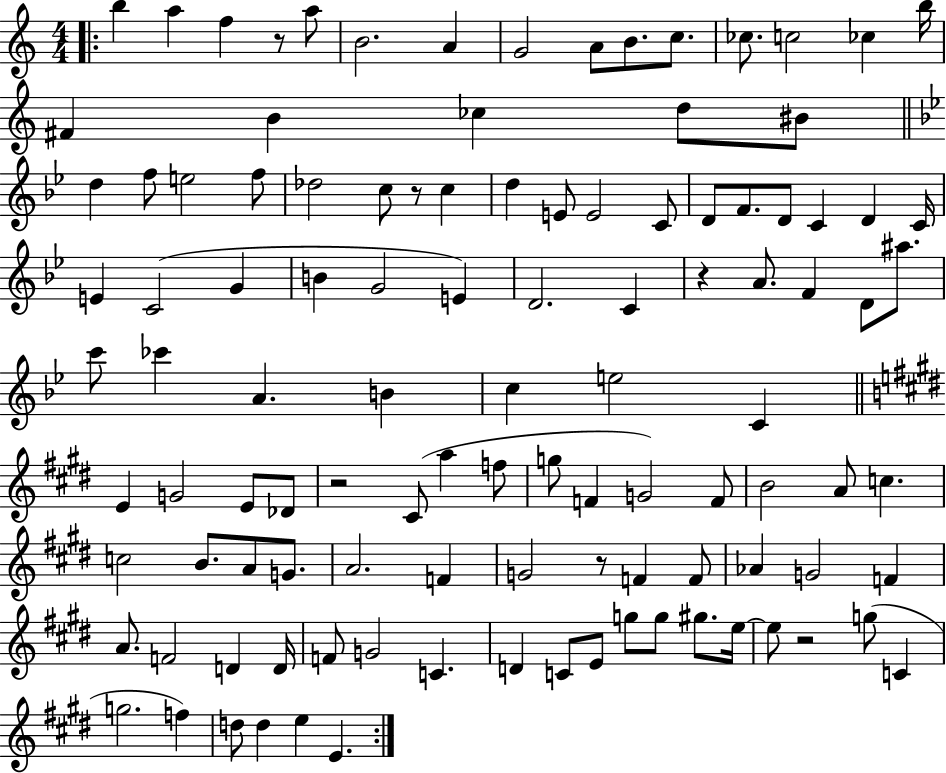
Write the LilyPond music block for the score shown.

{
  \clef treble
  \numericTimeSignature
  \time 4/4
  \key c \major
  \repeat volta 2 { \bar ".|:" b''4 a''4 f''4 r8 a''8 | b'2. a'4 | g'2 a'8 b'8. c''8. | ces''8. c''2 ces''4 b''16 | \break fis'4 b'4 ces''4 d''8 bis'8 | \bar "||" \break \key bes \major d''4 f''8 e''2 f''8 | des''2 c''8 r8 c''4 | d''4 e'8 e'2 c'8 | d'8 f'8. d'8 c'4 d'4 c'16 | \break e'4 c'2( g'4 | b'4 g'2 e'4) | d'2. c'4 | r4 a'8. f'4 d'8 ais''8. | \break c'''8 ces'''4 a'4. b'4 | c''4 e''2 c'4 | \bar "||" \break \key e \major e'4 g'2 e'8 des'8 | r2 cis'8( a''4 f''8 | g''8 f'4 g'2) f'8 | b'2 a'8 c''4. | \break c''2 b'8. a'8 g'8. | a'2. f'4 | g'2 r8 f'4 f'8 | aes'4 g'2 f'4 | \break a'8. f'2 d'4 d'16 | f'8 g'2 c'4. | d'4 c'8 e'8 g''8 g''8 gis''8. e''16~ | e''8 r2 g''8( c'4 | \break g''2. f''4) | d''8 d''4 e''4 e'4. | }
}